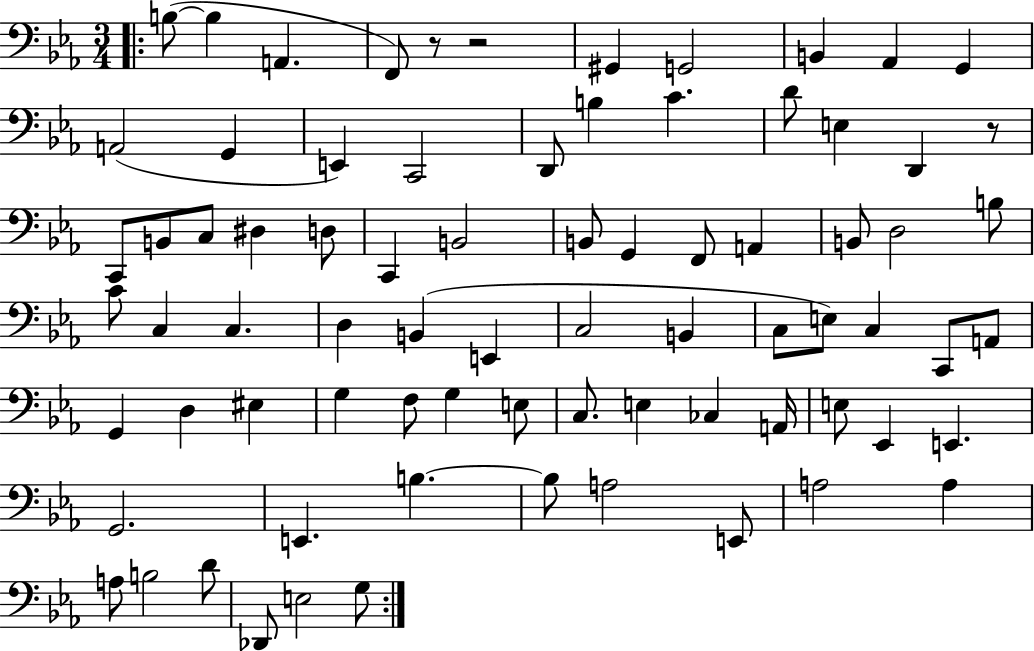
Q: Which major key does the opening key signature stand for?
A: Eb major